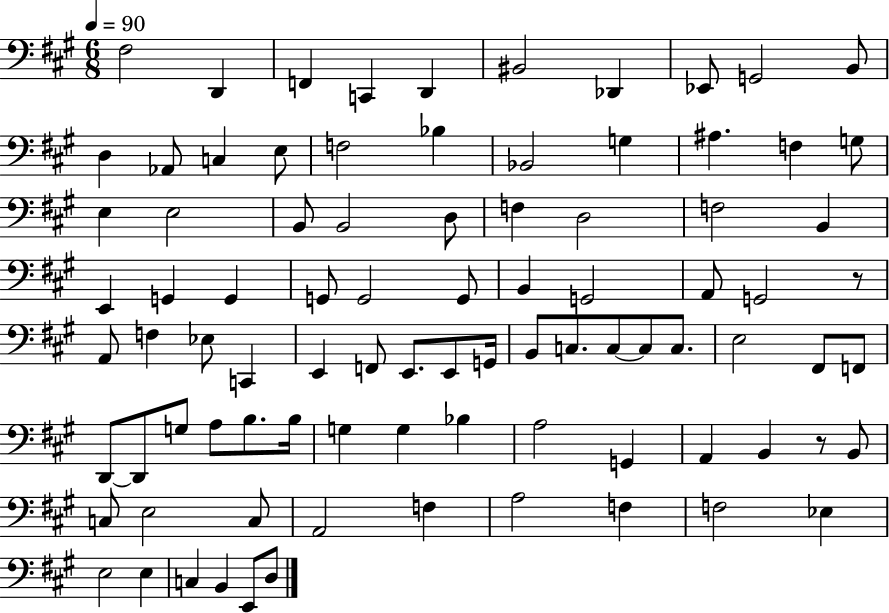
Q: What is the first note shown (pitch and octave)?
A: F#3